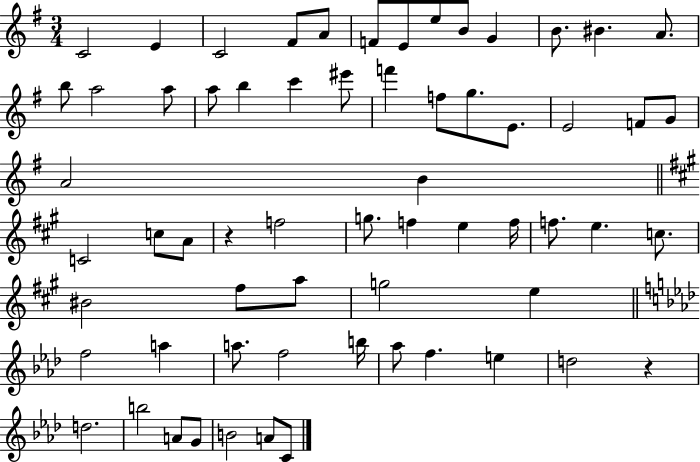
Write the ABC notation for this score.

X:1
T:
M:3/4
L:1/8
K:G
C4 E2 | C4 F A | =F E e B G2 | B3/2 ^B3 A3/2 |
b a4 a | a b2 c'2 ^e' | =f'2 =f g3/2 E3/2 | E4 =F G |
A4 B2 ||
K:A
=C4 =c A | z2 =f4 | =g3/2 =f2 e2 =f/2 | =f3/2 e3 =c3/2 |
^B4 f a | =g4 e2 ||
K:Fm
f4 =a2 | =a3/2 f4 =b/2 | a f3 =e2 | =d4 z2 |
=d6 | =b4 =A G | =B4 =A C |]